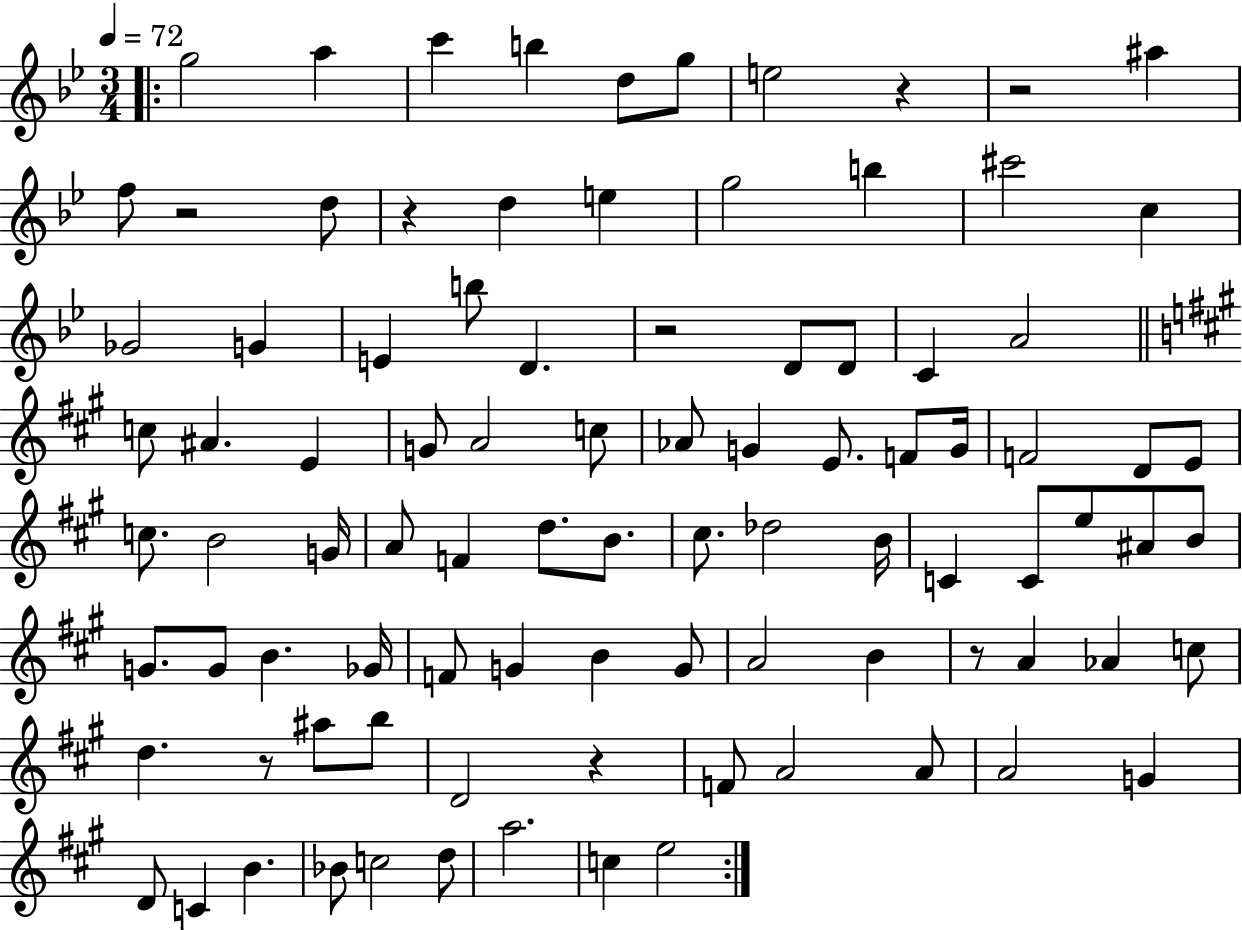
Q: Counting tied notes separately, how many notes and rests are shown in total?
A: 93